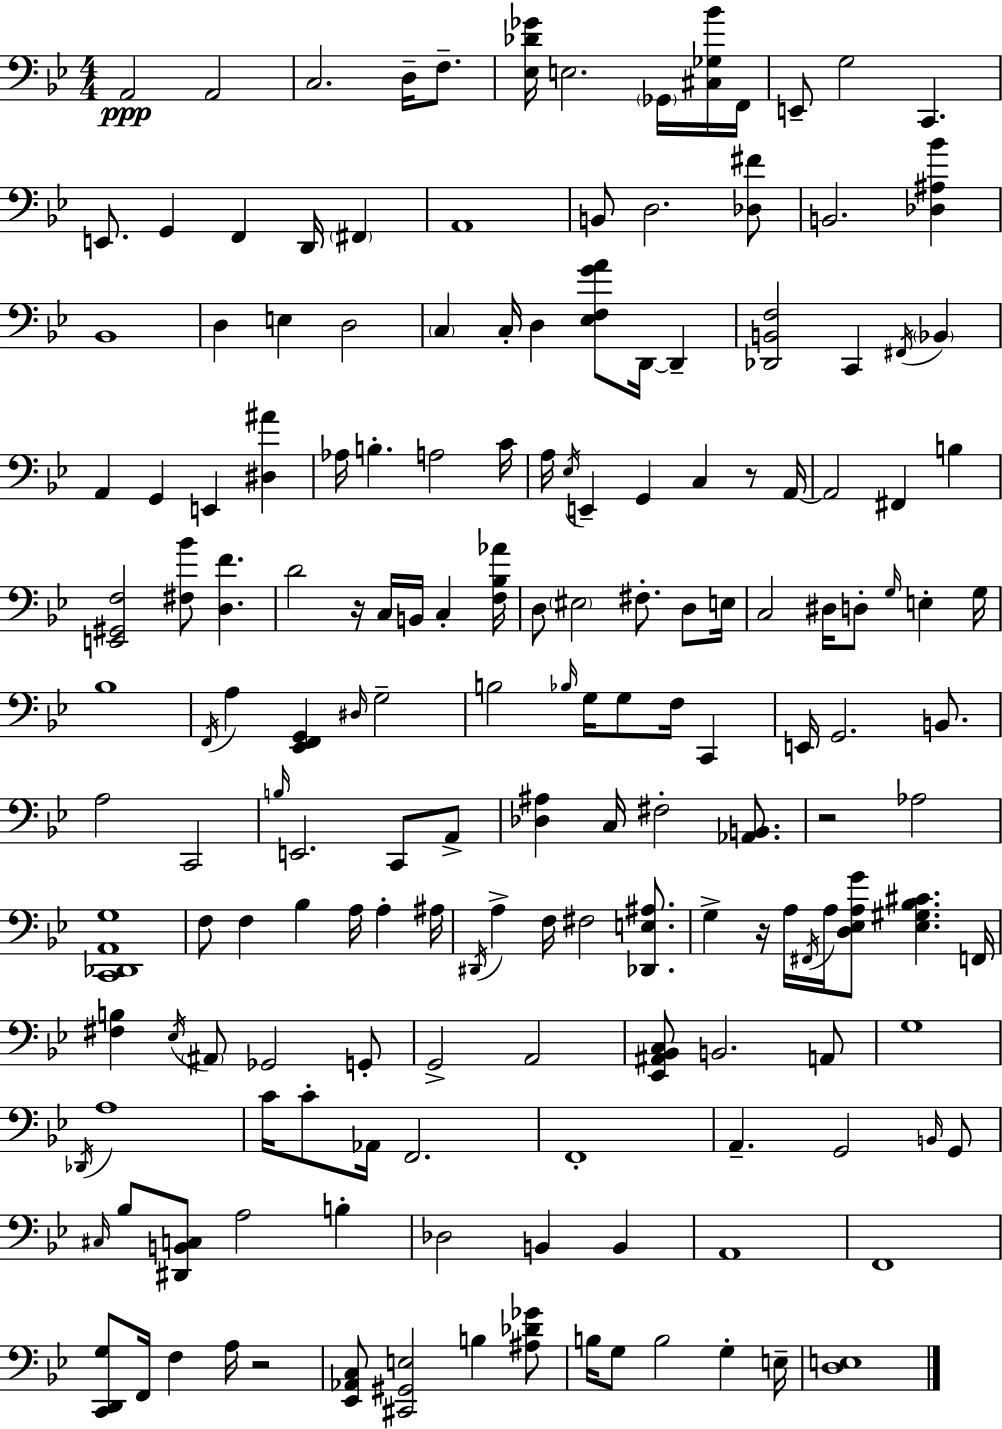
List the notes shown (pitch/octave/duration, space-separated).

A2/h A2/h C3/h. D3/s F3/e. [Eb3,Db4,Gb4]/s E3/h. Gb2/s [C#3,Gb3,Bb4]/s F2/s E2/e G3/h C2/q. E2/e. G2/q F2/q D2/s F#2/q A2/w B2/e D3/h. [Db3,F#4]/e B2/h. [Db3,A#3,Bb4]/q Bb2/w D3/q E3/q D3/h C3/q C3/s D3/q [Eb3,F3,G4,A4]/e D2/s D2/q [Db2,B2,F3]/h C2/q {F#2/s} Bb2/q A2/q G2/q E2/q [D#3,A#4]/q Ab3/s B3/q. A3/h C4/s A3/s {Eb3/s} E2/q G2/q C3/q R/e A2/s A2/h F#2/q B3/q [E2,G#2,F3]/h [F#3,Bb4]/e [D3,F4]/q. D4/h R/s C3/s B2/s C3/q [F3,Bb3,Ab4]/s D3/e E#3/h F#3/e. D3/e E3/s C3/h D#3/s D3/e {G3/s} E3/q G3/s Bb3/w {F2/s} A3/q [Eb2,F2,G2]/q {D#3/s} G3/h B3/h {Bb3/s} G3/s G3/e F3/s C2/q E2/s G2/h. B2/e. A3/h C2/h {B3/s} E2/h. C2/e A2/e [Db3,A#3]/q C3/s F#3/h [Ab2,B2]/e. R/h Ab3/h [C2,Db2,A2,G3]/w F3/e F3/q Bb3/q A3/s A3/q A#3/s {D#2/s} A3/q F3/s F#3/h [Db2,E3,A#3]/e. G3/q R/s A3/s {F#2/s} A3/s [D3,Eb3,A3,G4]/e [Eb3,G#3,Bb3,C#4]/q. F2/s [F#3,B3]/q {Eb3/s} A#2/e Gb2/h G2/e G2/h A2/h [Eb2,A#2,Bb2,C3]/e B2/h. A2/e G3/w {Db2/s} A3/w C4/s C4/e Ab2/s F2/h. F2/w A2/q. G2/h {B2/s} G2/e {C#3/s} Bb3/e [D#2,B2,C3]/e A3/h B3/q Db3/h B2/q B2/q A2/w F2/w [C2,D2,G3]/e F2/s F3/q A3/s R/h [Eb2,Ab2,C3]/e [C#2,G#2,E3]/h B3/q [A#3,Db4,Gb4]/e B3/s G3/e B3/h G3/q E3/s [D3,E3]/w